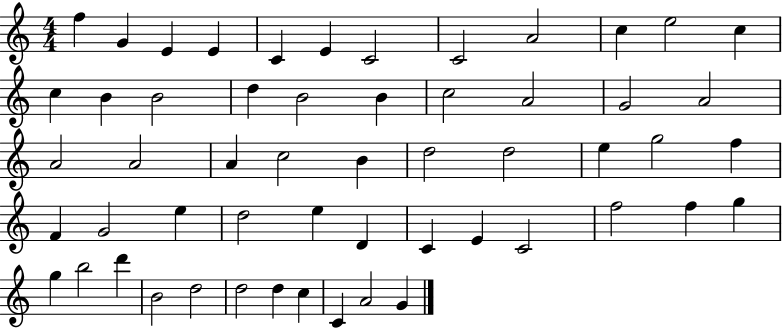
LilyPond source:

{
  \clef treble
  \numericTimeSignature
  \time 4/4
  \key c \major
  f''4 g'4 e'4 e'4 | c'4 e'4 c'2 | c'2 a'2 | c''4 e''2 c''4 | \break c''4 b'4 b'2 | d''4 b'2 b'4 | c''2 a'2 | g'2 a'2 | \break a'2 a'2 | a'4 c''2 b'4 | d''2 d''2 | e''4 g''2 f''4 | \break f'4 g'2 e''4 | d''2 e''4 d'4 | c'4 e'4 c'2 | f''2 f''4 g''4 | \break g''4 b''2 d'''4 | b'2 d''2 | d''2 d''4 c''4 | c'4 a'2 g'4 | \break \bar "|."
}